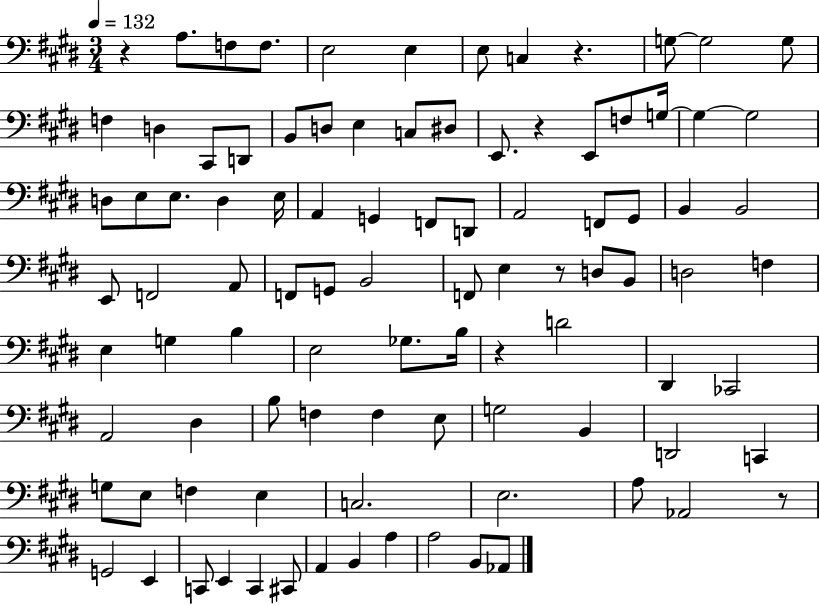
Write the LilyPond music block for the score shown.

{
  \clef bass
  \numericTimeSignature
  \time 3/4
  \key e \major
  \tempo 4 = 132
  r4 a8. f8 f8. | e2 e4 | e8 c4 r4. | g8~ g2 g8 | \break f4 d4 cis,8 d,8 | b,8 d8 e4 c8 dis8 | e,8. r4 e,8 f8 g16~ | g4~ g2 | \break d8 e8 e8. d4 e16 | a,4 g,4 f,8 d,8 | a,2 f,8 gis,8 | b,4 b,2 | \break e,8 f,2 a,8 | f,8 g,8 b,2 | f,8 e4 r8 d8 b,8 | d2 f4 | \break e4 g4 b4 | e2 ges8. b16 | r4 d'2 | dis,4 ces,2 | \break a,2 dis4 | b8 f4 f4 e8 | g2 b,4 | d,2 c,4 | \break g8 e8 f4 e4 | c2. | e2. | a8 aes,2 r8 | \break g,2 e,4 | c,8 e,4 c,4 cis,8 | a,4 b,4 a4 | a2 b,8 aes,8 | \break \bar "|."
}